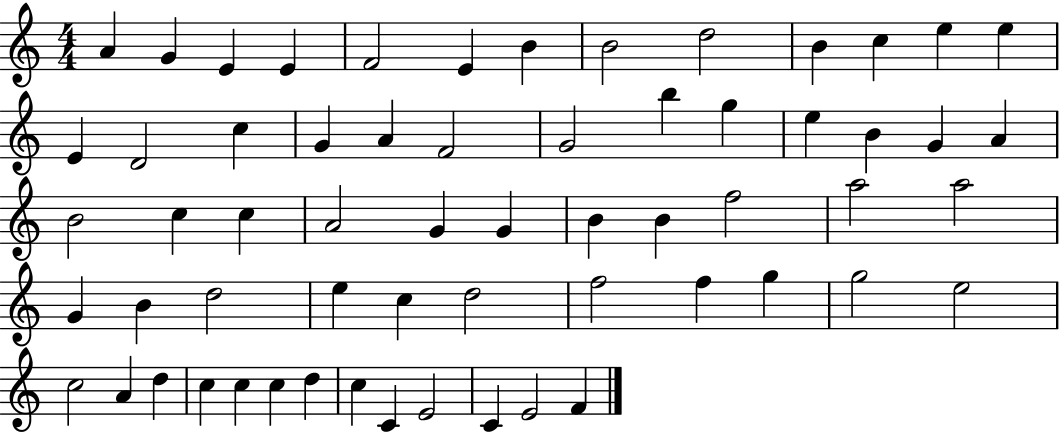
{
  \clef treble
  \numericTimeSignature
  \time 4/4
  \key c \major
  a'4 g'4 e'4 e'4 | f'2 e'4 b'4 | b'2 d''2 | b'4 c''4 e''4 e''4 | \break e'4 d'2 c''4 | g'4 a'4 f'2 | g'2 b''4 g''4 | e''4 b'4 g'4 a'4 | \break b'2 c''4 c''4 | a'2 g'4 g'4 | b'4 b'4 f''2 | a''2 a''2 | \break g'4 b'4 d''2 | e''4 c''4 d''2 | f''2 f''4 g''4 | g''2 e''2 | \break c''2 a'4 d''4 | c''4 c''4 c''4 d''4 | c''4 c'4 e'2 | c'4 e'2 f'4 | \break \bar "|."
}